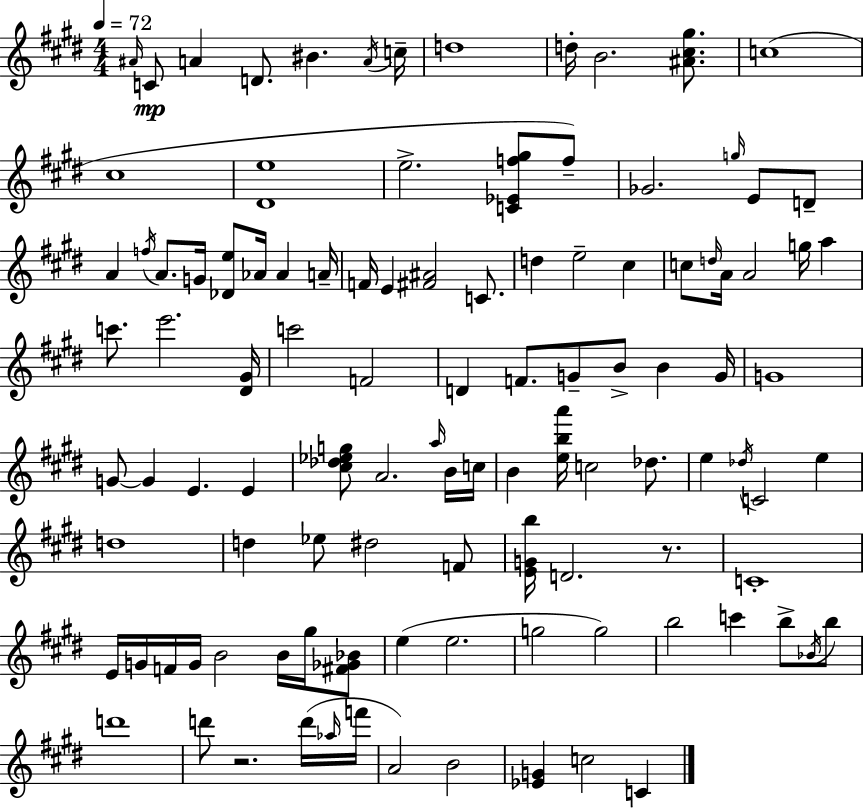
X:1
T:
M:4/4
L:1/8
Q:1/4=72
K:E
{^A/2} !mp!=C =A2 =D3/2 ^B3 {/=A/2} !tenuto!=c/2 | =d8 | .=d/2 B6 [^Acg]3/2 | (=c8 |
c8 | [De]8 | !accent!e6 [=C_E=fg] !tenuto!=f) | _G6 {=g/2} E !tenuto!=D |
A2 {/=f/2} A3/2 =G/2 [_De] _A/2 _A2 !tenuto!=A/2 | =F/2 E2 [^F^A]4 =C3/2 | =d2 !tenuto!e4 c2 | =c {=d/2} A/2 A4 =g/2 a2 |
=c'3/2 e'6 [DG]/2 | =c'4 =F4 | =D2 =F3/2 !tenuto!=G !accent!B B2 =G/2 | =G8 |
=G- =G2 E3 E2 | [c_d_e=g] A6 {a/2} B/2 =c/2 | B2 [eba']/2 =c4 _d3/2 | e2 {/_d/2} =C4 e2 |
=d8 | =d2 _e ^d4 =F | [E=Gb]/2 =D6 z3/2 | .=C8 |
E/2 =G/2 =F/2 =G/2 B4 B/2 ^g/2 [^F_G_B] | (e2 e6 | =g4 =g4) | b4 =c'2 !accent!b {/_B/2} =b |
=d'8 | =d' z6 (=d'/2 {_a/2} =f'/2 | A4) B4 | [_E=G]2 =c4 =C2 |]